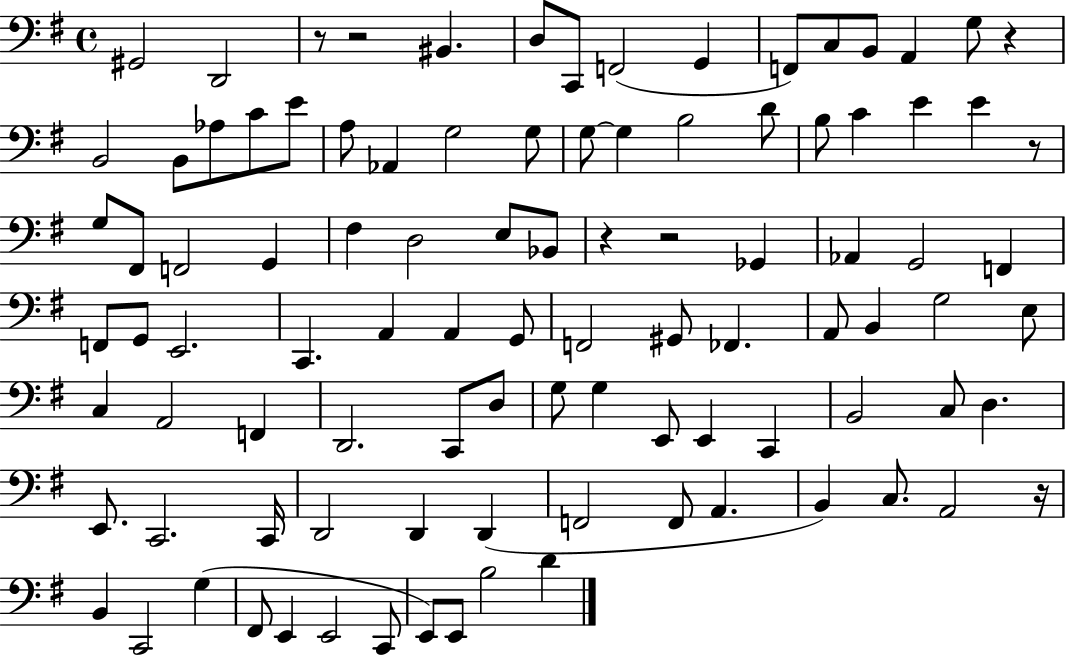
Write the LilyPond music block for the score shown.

{
  \clef bass
  \time 4/4
  \defaultTimeSignature
  \key g \major
  gis,2 d,2 | r8 r2 bis,4. | d8 c,8 f,2( g,4 | f,8) c8 b,8 a,4 g8 r4 | \break b,2 b,8 aes8 c'8 e'8 | a8 aes,4 g2 g8 | g8~ g4 b2 d'8 | b8 c'4 e'4 e'4 r8 | \break g8 fis,8 f,2 g,4 | fis4 d2 e8 bes,8 | r4 r2 ges,4 | aes,4 g,2 f,4 | \break f,8 g,8 e,2. | c,4. a,4 a,4 g,8 | f,2 gis,8 fes,4. | a,8 b,4 g2 e8 | \break c4 a,2 f,4 | d,2. c,8 d8 | g8 g4 e,8 e,4 c,4 | b,2 c8 d4. | \break e,8. c,2. c,16 | d,2 d,4 d,4( | f,2 f,8 a,4. | b,4) c8. a,2 r16 | \break b,4 c,2 g4( | fis,8 e,4 e,2 c,8 | e,8) e,8 b2 d'4 | \bar "|."
}